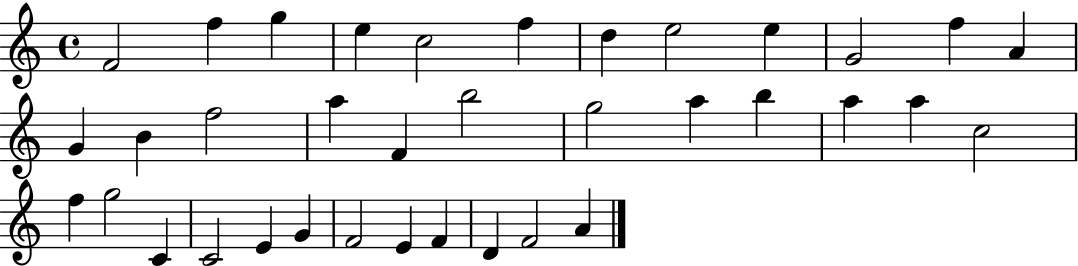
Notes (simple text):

F4/h F5/q G5/q E5/q C5/h F5/q D5/q E5/h E5/q G4/h F5/q A4/q G4/q B4/q F5/h A5/q F4/q B5/h G5/h A5/q B5/q A5/q A5/q C5/h F5/q G5/h C4/q C4/h E4/q G4/q F4/h E4/q F4/q D4/q F4/h A4/q